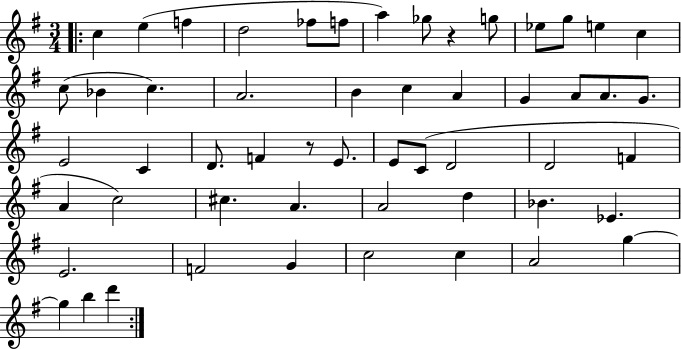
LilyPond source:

{
  \clef treble
  \numericTimeSignature
  \time 3/4
  \key g \major
  \repeat volta 2 { \bar ".|:" c''4 e''4( f''4 | d''2 fes''8 f''8 | a''4) ges''8 r4 g''8 | ees''8 g''8 e''4 c''4 | \break c''8( bes'4 c''4.) | a'2. | b'4 c''4 a'4 | g'4 a'8 a'8. g'8. | \break e'2 c'4 | d'8. f'4 r8 e'8. | e'8 c'8( d'2 | d'2 f'4 | \break a'4 c''2) | cis''4. a'4. | a'2 d''4 | bes'4. ees'4. | \break e'2. | f'2 g'4 | c''2 c''4 | a'2 g''4~ | \break g''4 b''4 d'''4 | }
}